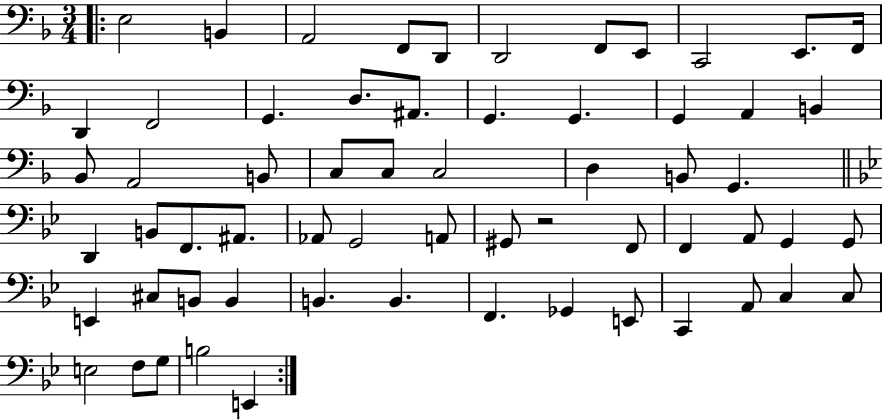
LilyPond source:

{
  \clef bass
  \numericTimeSignature
  \time 3/4
  \key f \major
  \repeat volta 2 { \bar ".|:" e2 b,4 | a,2 f,8 d,8 | d,2 f,8 e,8 | c,2 e,8. f,16 | \break d,4 f,2 | g,4. d8. ais,8. | g,4. g,4. | g,4 a,4 b,4 | \break bes,8 a,2 b,8 | c8 c8 c2 | d4 b,8 g,4. | \bar "||" \break \key bes \major d,4 b,8 f,8. ais,8. | aes,8 g,2 a,8 | gis,8 r2 f,8 | f,4 a,8 g,4 g,8 | \break e,4 cis8 b,8 b,4 | b,4. b,4. | f,4. ges,4 e,8 | c,4 a,8 c4 c8 | \break e2 f8 g8 | b2 e,4 | }
}